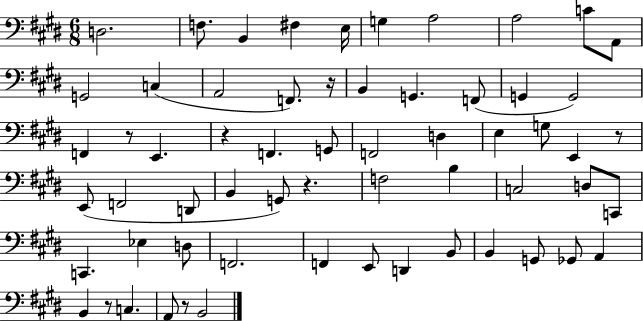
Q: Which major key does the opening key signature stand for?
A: E major